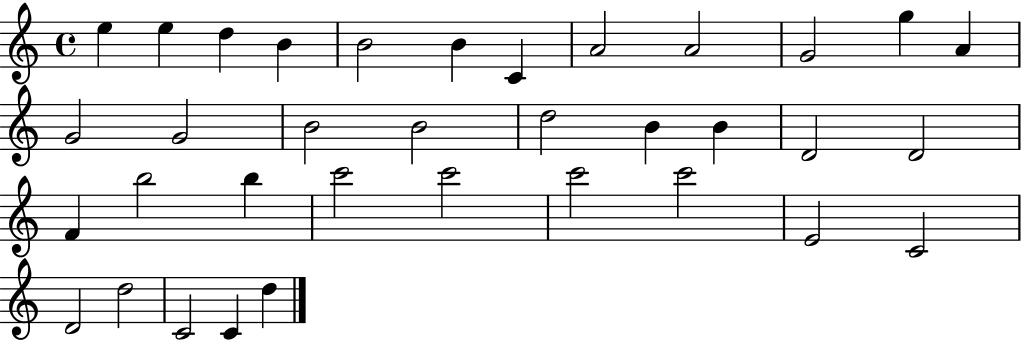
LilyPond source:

{
  \clef treble
  \time 4/4
  \defaultTimeSignature
  \key c \major
  e''4 e''4 d''4 b'4 | b'2 b'4 c'4 | a'2 a'2 | g'2 g''4 a'4 | \break g'2 g'2 | b'2 b'2 | d''2 b'4 b'4 | d'2 d'2 | \break f'4 b''2 b''4 | c'''2 c'''2 | c'''2 c'''2 | e'2 c'2 | \break d'2 d''2 | c'2 c'4 d''4 | \bar "|."
}